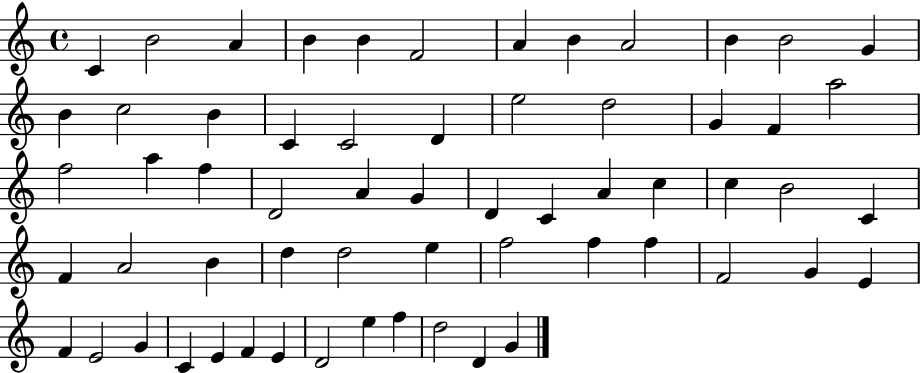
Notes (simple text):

C4/q B4/h A4/q B4/q B4/q F4/h A4/q B4/q A4/h B4/q B4/h G4/q B4/q C5/h B4/q C4/q C4/h D4/q E5/h D5/h G4/q F4/q A5/h F5/h A5/q F5/q D4/h A4/q G4/q D4/q C4/q A4/q C5/q C5/q B4/h C4/q F4/q A4/h B4/q D5/q D5/h E5/q F5/h F5/q F5/q F4/h G4/q E4/q F4/q E4/h G4/q C4/q E4/q F4/q E4/q D4/h E5/q F5/q D5/h D4/q G4/q